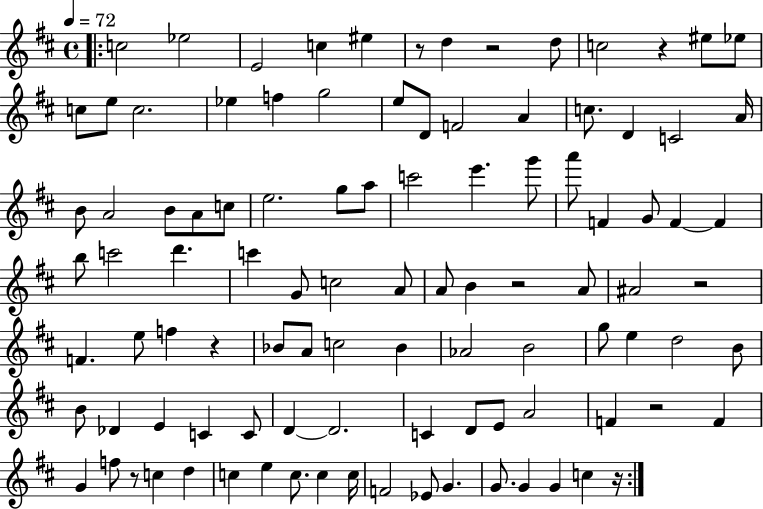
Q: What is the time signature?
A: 4/4